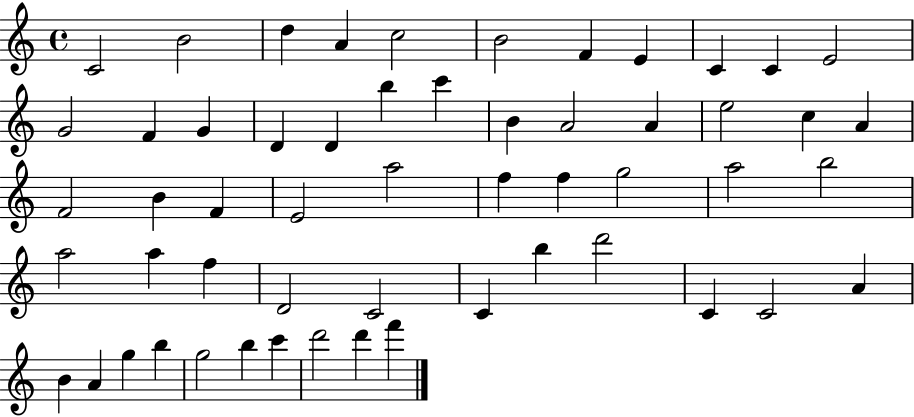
X:1
T:
M:C
L:1/8
K:C
C4 B4 | d2 A2 c4 | B4 F2 E2 | C2 C2 E4 |
G4 F2 G2 | D2 D2 b2 c'2 | B2 A4 A2 | e4 c2 A2 |
F4 B2 F2 | E4 a4 | f2 f2 g4 | a4 b4 |
a4 a2 f2 | D4 C4 | C2 b2 d'4 | C2 C4 A2 |
B2 A2 g2 b2 | g4 b2 c'2 | d'4 d'2 f'2 |]